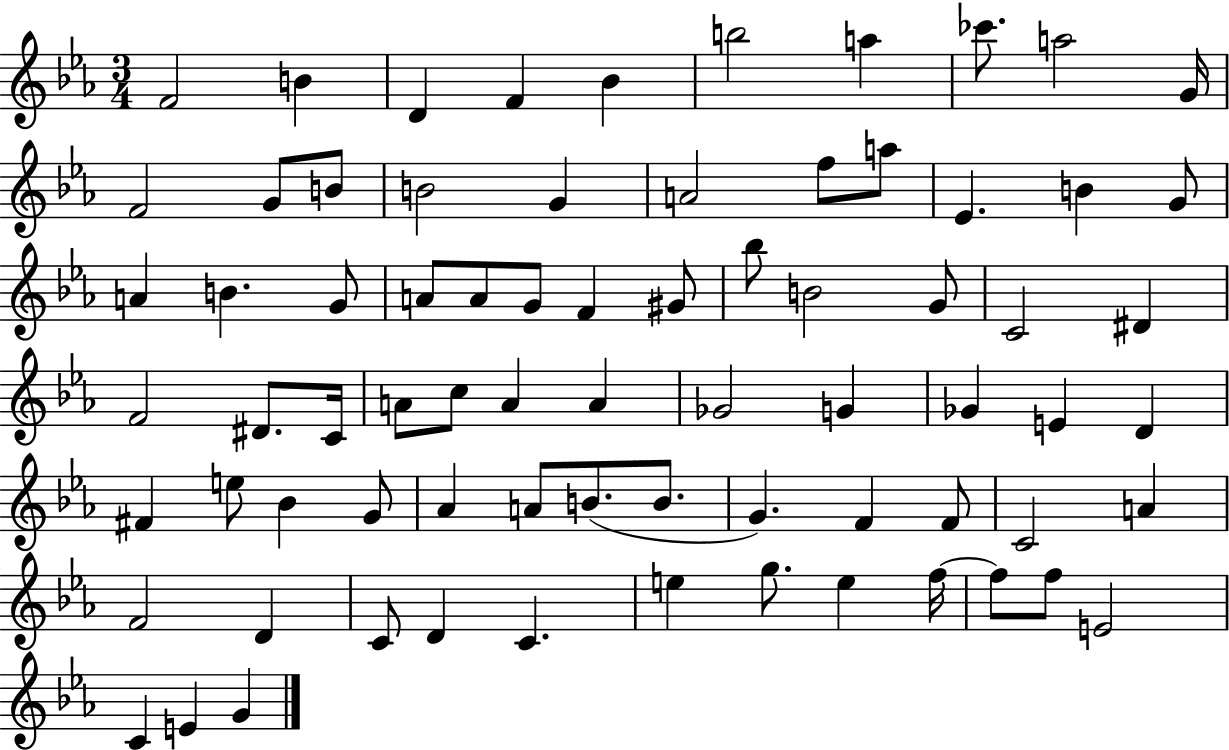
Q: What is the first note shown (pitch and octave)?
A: F4